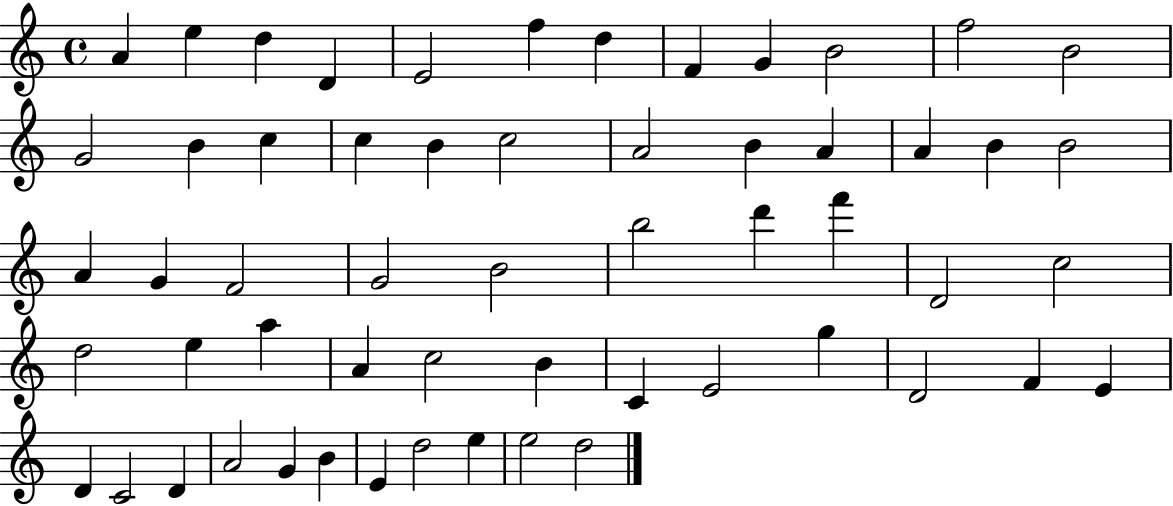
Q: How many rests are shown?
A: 0